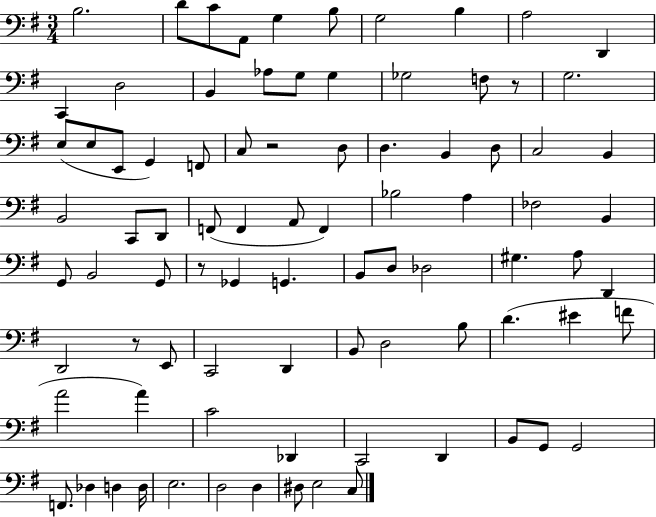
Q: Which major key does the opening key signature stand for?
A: G major